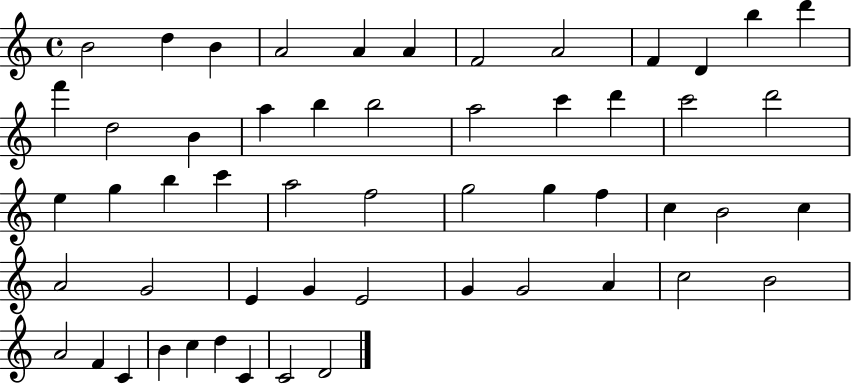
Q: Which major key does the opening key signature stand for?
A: C major